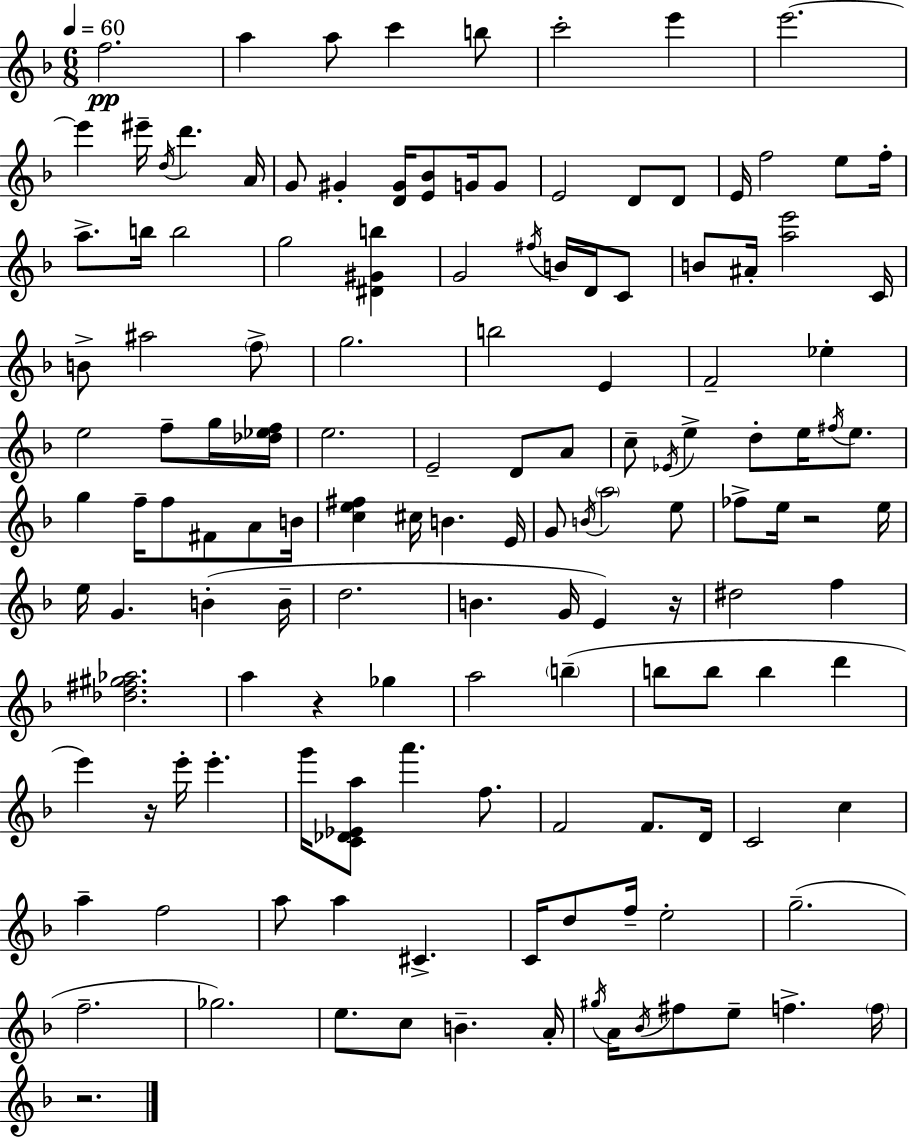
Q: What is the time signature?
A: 6/8